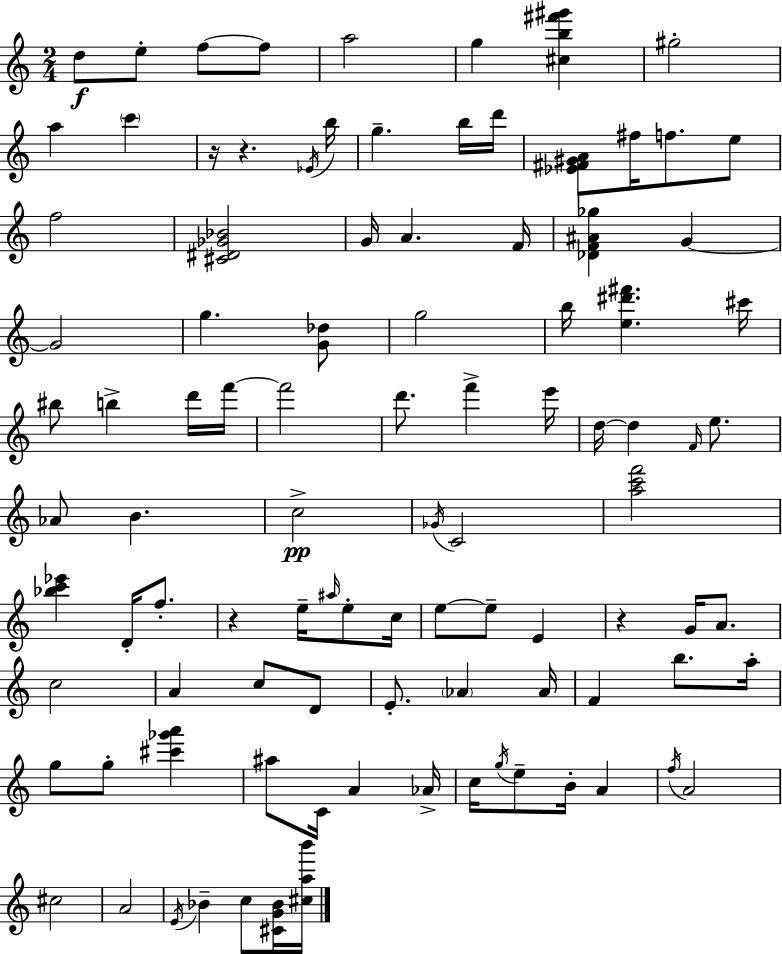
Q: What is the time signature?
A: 2/4